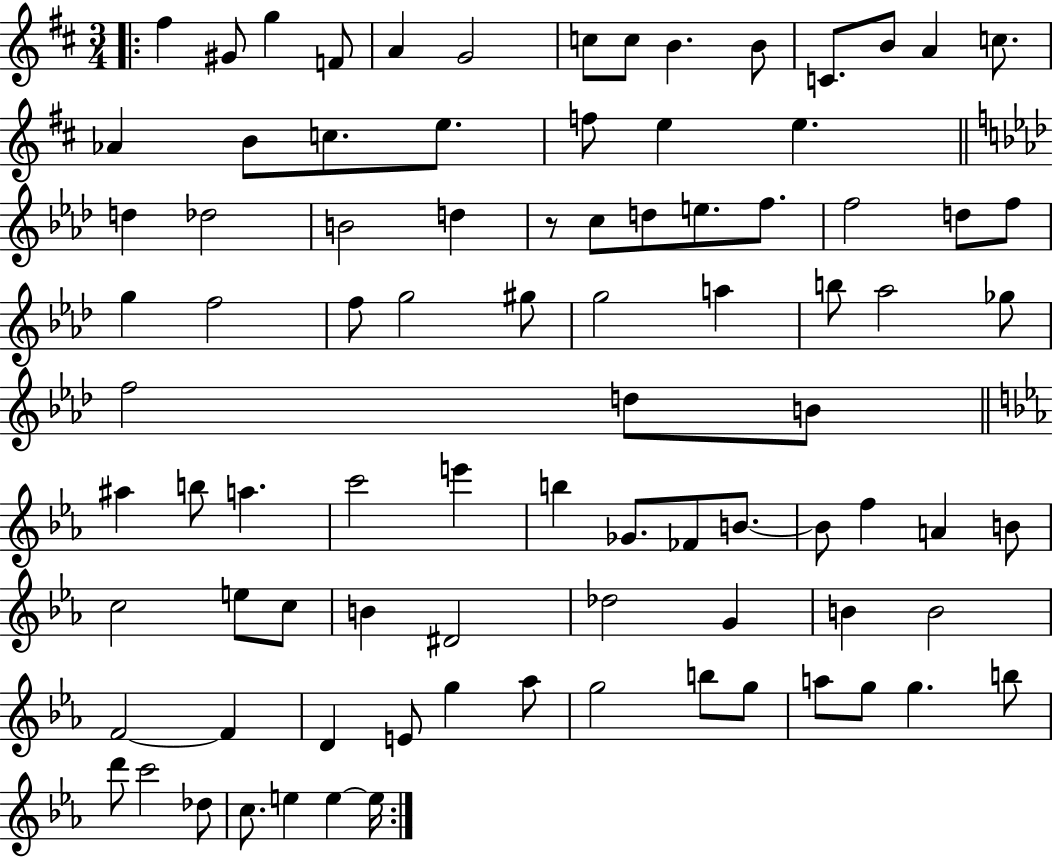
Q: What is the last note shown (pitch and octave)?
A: E5